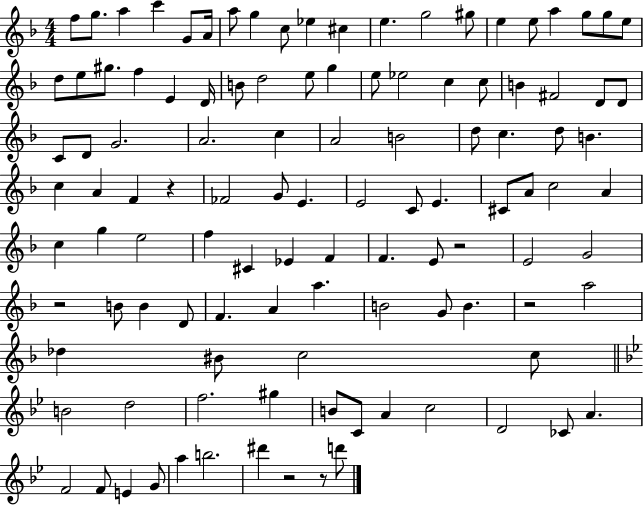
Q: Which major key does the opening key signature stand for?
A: F major